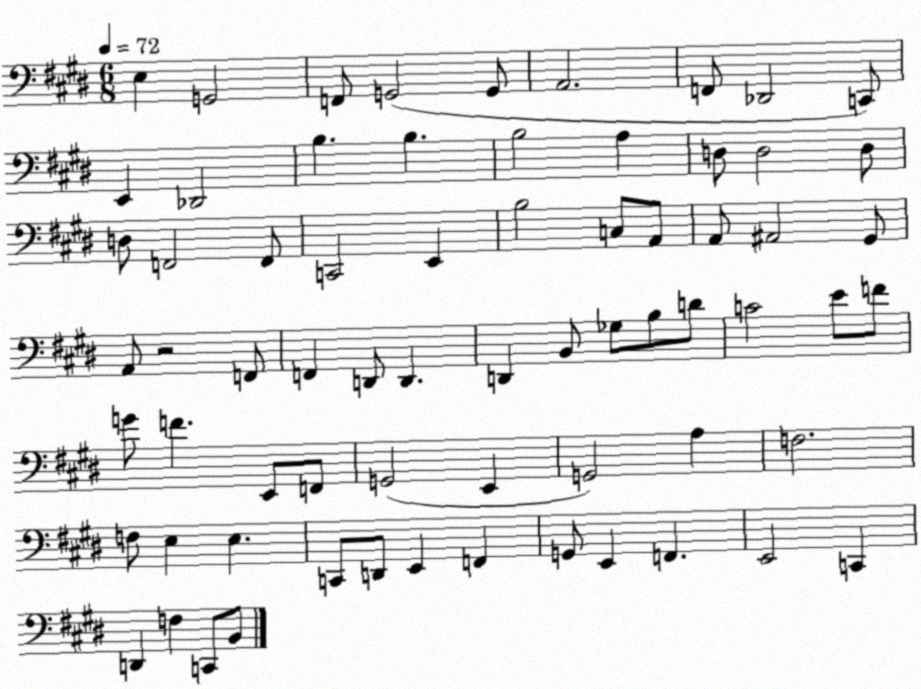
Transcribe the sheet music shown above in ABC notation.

X:1
T:
M:6/8
L:1/8
Q:1/4=72
K:E clef=bass
E,2 =G,,4 | =F,, (=G,,4 =G,, | A,,6 | =F,, _D,,4 =C,,) |
E,,2 _D,,4 | B,3 B,3 | B,4 A,2 | =D, =D,4 =D, |
=D, =F,,4 =F,, | =C,,4 E,,2 | B,4 =C, A,, | A,, ^A,,4 G,, |
A,, z4 =F,, | =F,,2 =D,, =D,,3 | =D,,2 B,, _G, B, =D | =C4 E =F |
=G =F3 E,, =F,, | (=G,,4 E,,2 | =G,,4) A,2 | =F,6 |
=F, E,2 E,3 | =C,, =D,, E,,2 =F,,2 | =G,, E,,2 =F,,3 | E,,4 =C,,2 |
=D,,2 =F,2 =C,, B,, |]